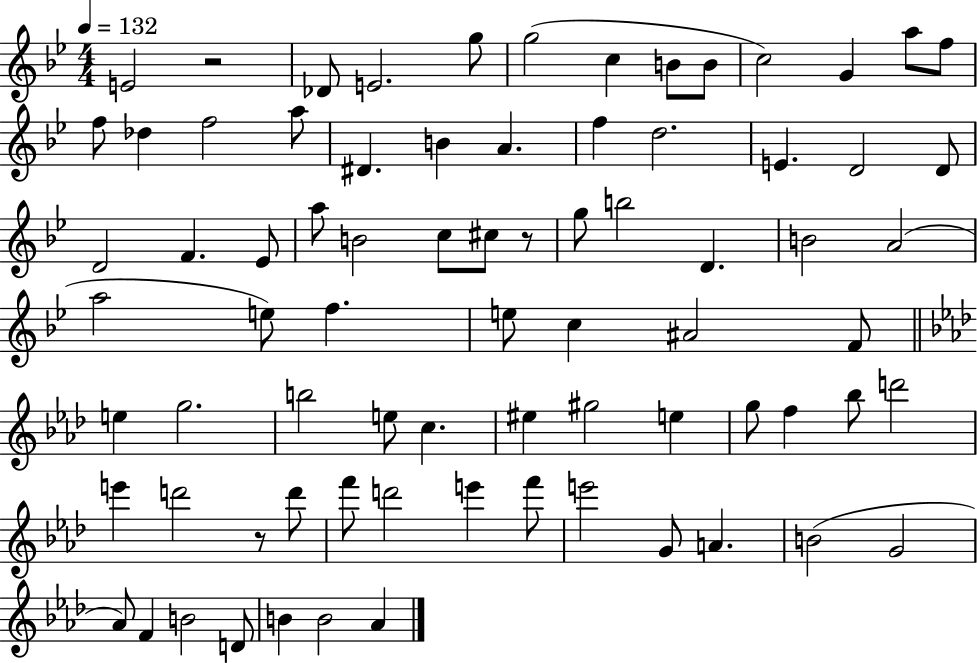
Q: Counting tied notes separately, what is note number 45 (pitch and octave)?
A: G5